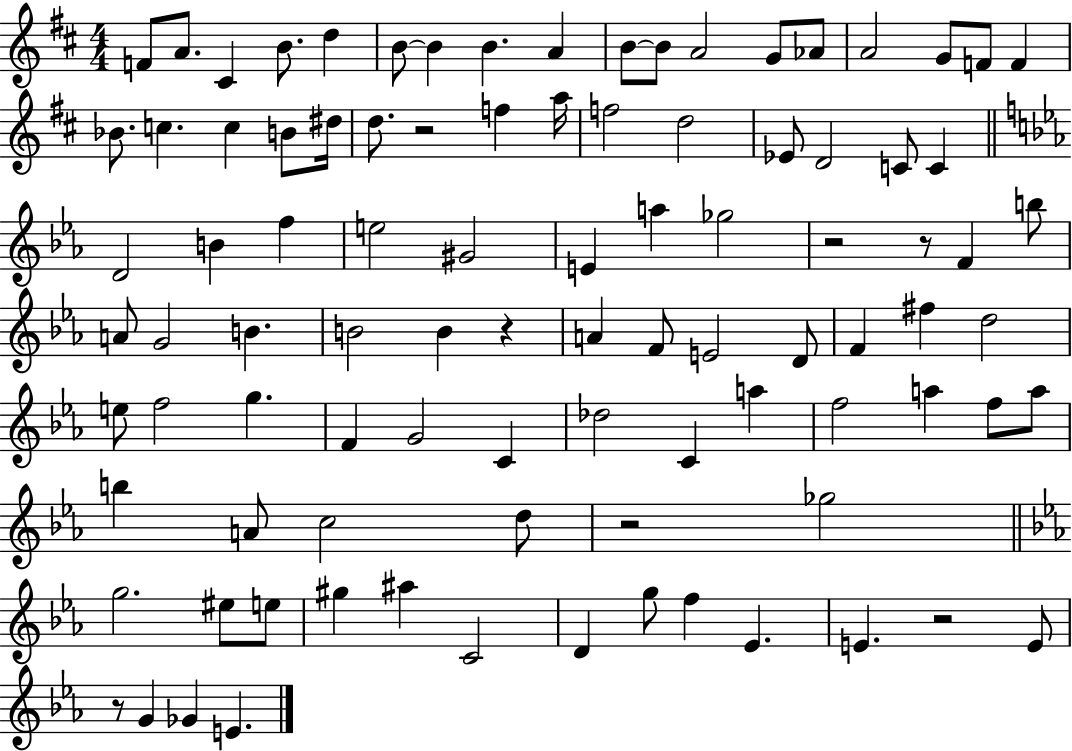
X:1
T:
M:4/4
L:1/8
K:D
=F A3/2 C2 B3/2 d2 | B- B2 B3 A2 | B- B A4 G _A | A4 G =F =F2 |
_B3/2 =c3 =c2 =B ^d/2 | d3/2 z4 =f2 a/2 | =f4 d4 | _E D4 =C =C2 ||
K:Cm
D4 =B2 f2 | =e4 ^G4 | =E2 =a2 _g4 | z4 z F2 =b |
=A G4 =B3 | =B4 =B2 z2 | =A2 F =E4 D | F2 ^f2 d4 |
=e f4 g3 | F2 G4 C2 | _d4 C2 =a2 | f4 =a2 f =a |
=b2 =A c4 d | z4 _g4 ||
K:Eb
g6 ^e =e | ^g2 ^a2 C4 | D2 g f2 E3 | =E3 z4 =E |
z G2 _G2 =E3 |]